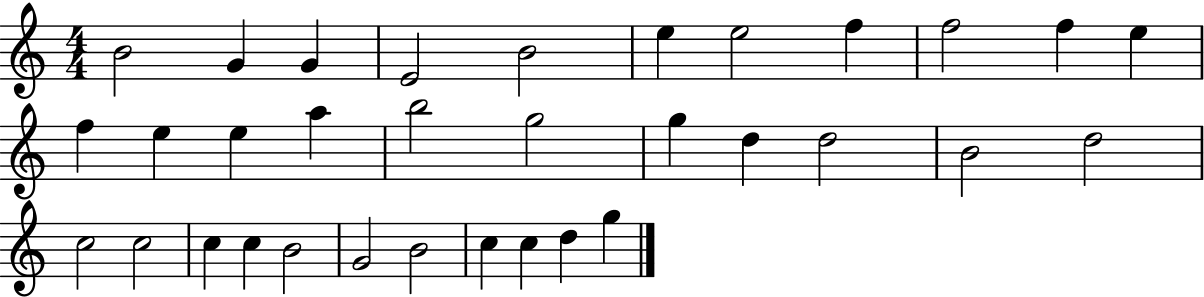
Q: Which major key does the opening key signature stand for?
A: C major